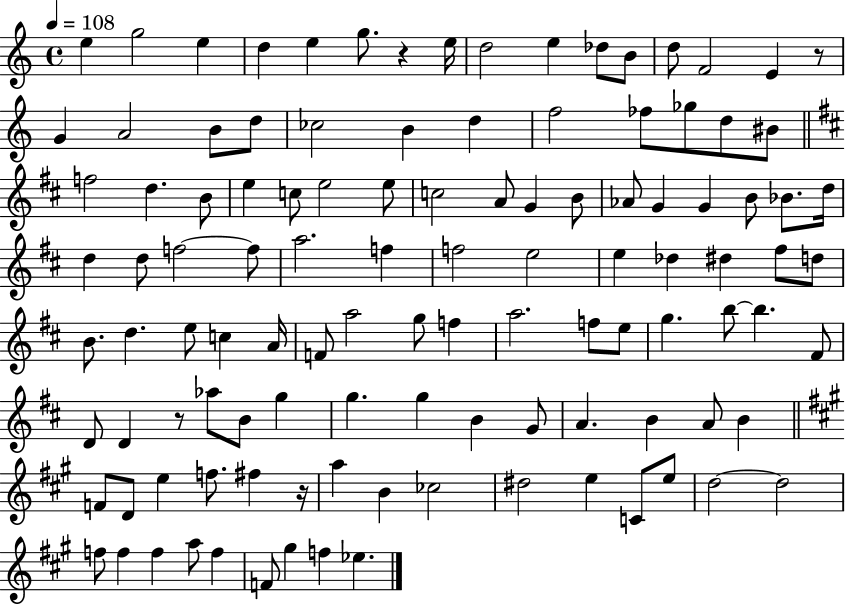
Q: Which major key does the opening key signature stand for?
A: C major